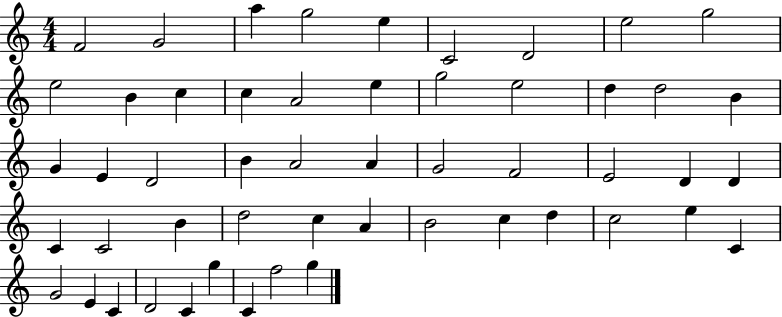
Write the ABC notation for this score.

X:1
T:
M:4/4
L:1/8
K:C
F4 G4 | a2 g4 e2 | C4 D4 | e4 g4 |
e4 B2 c2 | c2 A4 e2 | g4 e4 | d2 d4 B2 |
G2 E2 D4 | B2 A4 A2 | G4 F4 | E4 D2 D2 |
C2 C4 B2 | d4 c2 A2 | B4 c2 d2 | c4 e2 C2 |
G4 E2 C2 | D4 C2 g2 | C2 f4 g2 |]